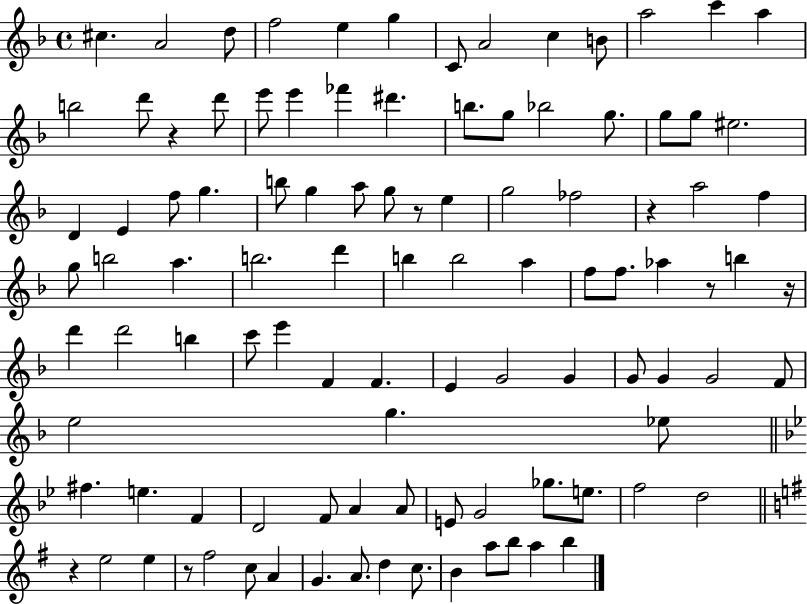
X:1
T:
M:C
L:1/8
K:F
^c3 A4 d | f4 e2 g2 | C A4 c2 =B | a4 c'2 a2 |
=b4 d' z2 d' | e' e'2 _f'2 ^d'3 | =b3/2 g _b4 g3/2 | g g ^e6 |
D2 E2 f g3 | =b g2 a g z e2 | g4 _f4 | z2 a4 f2 |
g =b4 a3 | =b6 d'2 | =b2 =b4 a2 | f f3/2 _a2 z =b2 z/2 |
d'2 d'4 =b2 | c' e'2 F2 F3 | E2 G4 G2 | G G2 G4 F |
e4 g3 _e ||
K:Bb
^f3 =e3 =F2 | D4 F A2 A | =E G4 _g3/2 =e3/2 | f4 d4 ||
K:Em
z2 e4 e2 | z f4 c A2 | G3 A3/2 d2 c3/2 | B2 a b a2 b2 |]